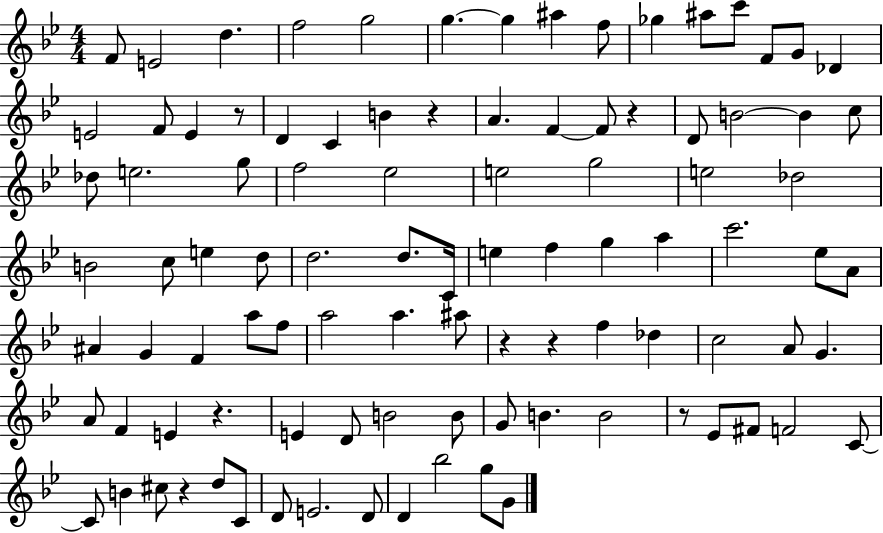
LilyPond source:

{
  \clef treble
  \numericTimeSignature
  \time 4/4
  \key bes \major
  f'8 e'2 d''4. | f''2 g''2 | g''4.~ g''4 ais''4 f''8 | ges''4 ais''8 c'''8 f'8 g'8 des'4 | \break e'2 f'8 e'4 r8 | d'4 c'4 b'4 r4 | a'4. f'4~ f'8 r4 | d'8 b'2~ b'4 c''8 | \break des''8 e''2. g''8 | f''2 ees''2 | e''2 g''2 | e''2 des''2 | \break b'2 c''8 e''4 d''8 | d''2. d''8. c'16 | e''4 f''4 g''4 a''4 | c'''2. ees''8 a'8 | \break ais'4 g'4 f'4 a''8 f''8 | a''2 a''4. ais''8 | r4 r4 f''4 des''4 | c''2 a'8 g'4. | \break a'8 f'4 e'4 r4. | e'4 d'8 b'2 b'8 | g'8 b'4. b'2 | r8 ees'8 fis'8 f'2 c'8~ | \break c'8 b'4 cis''8 r4 d''8 c'8 | d'8 e'2. d'8 | d'4 bes''2 g''8 g'8 | \bar "|."
}